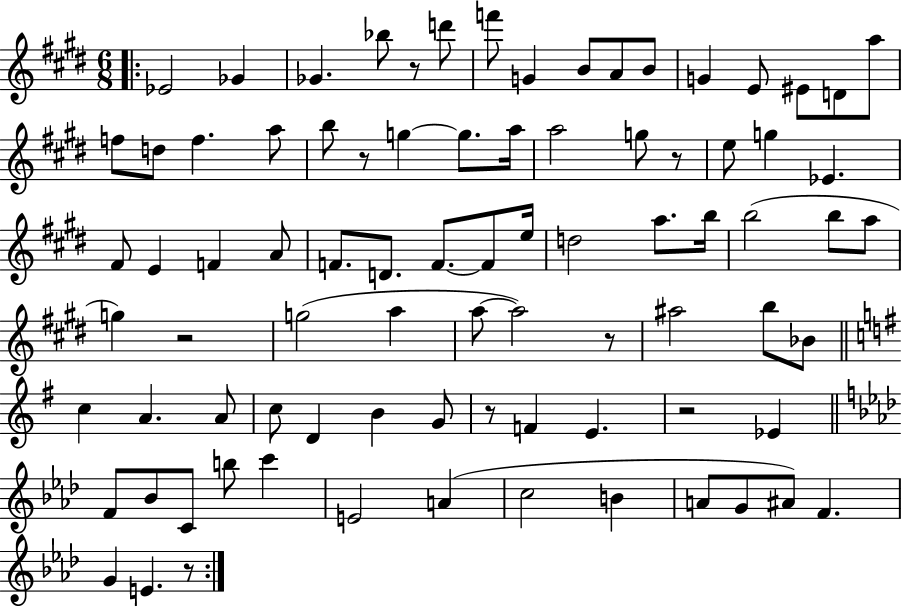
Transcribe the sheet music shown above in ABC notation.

X:1
T:
M:6/8
L:1/8
K:E
|: _E4 _G2 | _G3 _b z =d' | =f' =G2 B A B | =G2 E ^E =D a |
=f =d =f3 a | b z =g2- =g3/2 a/2 | a4 =g z | e =g2 _E3 |
F E2 =F2 A | =F3/2 =D3/2 =F3/2- =F e/2 | =d4 a3/2 b/2 | (b4 b a |
=g2) z4 | (=g4 a2 | a- a4) z | ^a4 b _B ||
K:G
c2 A3 A | c D2 B2 G | z =F2 E3 | z4 _E2 ||
K:Fm
F B C =b c'2 | =E4 (=A2 | c4 =B2 | =A G ^A) F3 |
G2 =E3 z :|